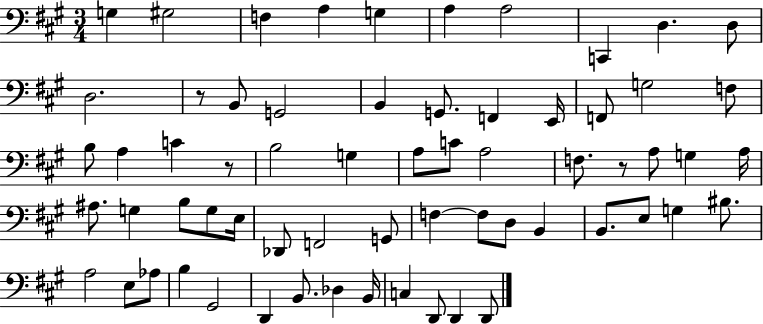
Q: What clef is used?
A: bass